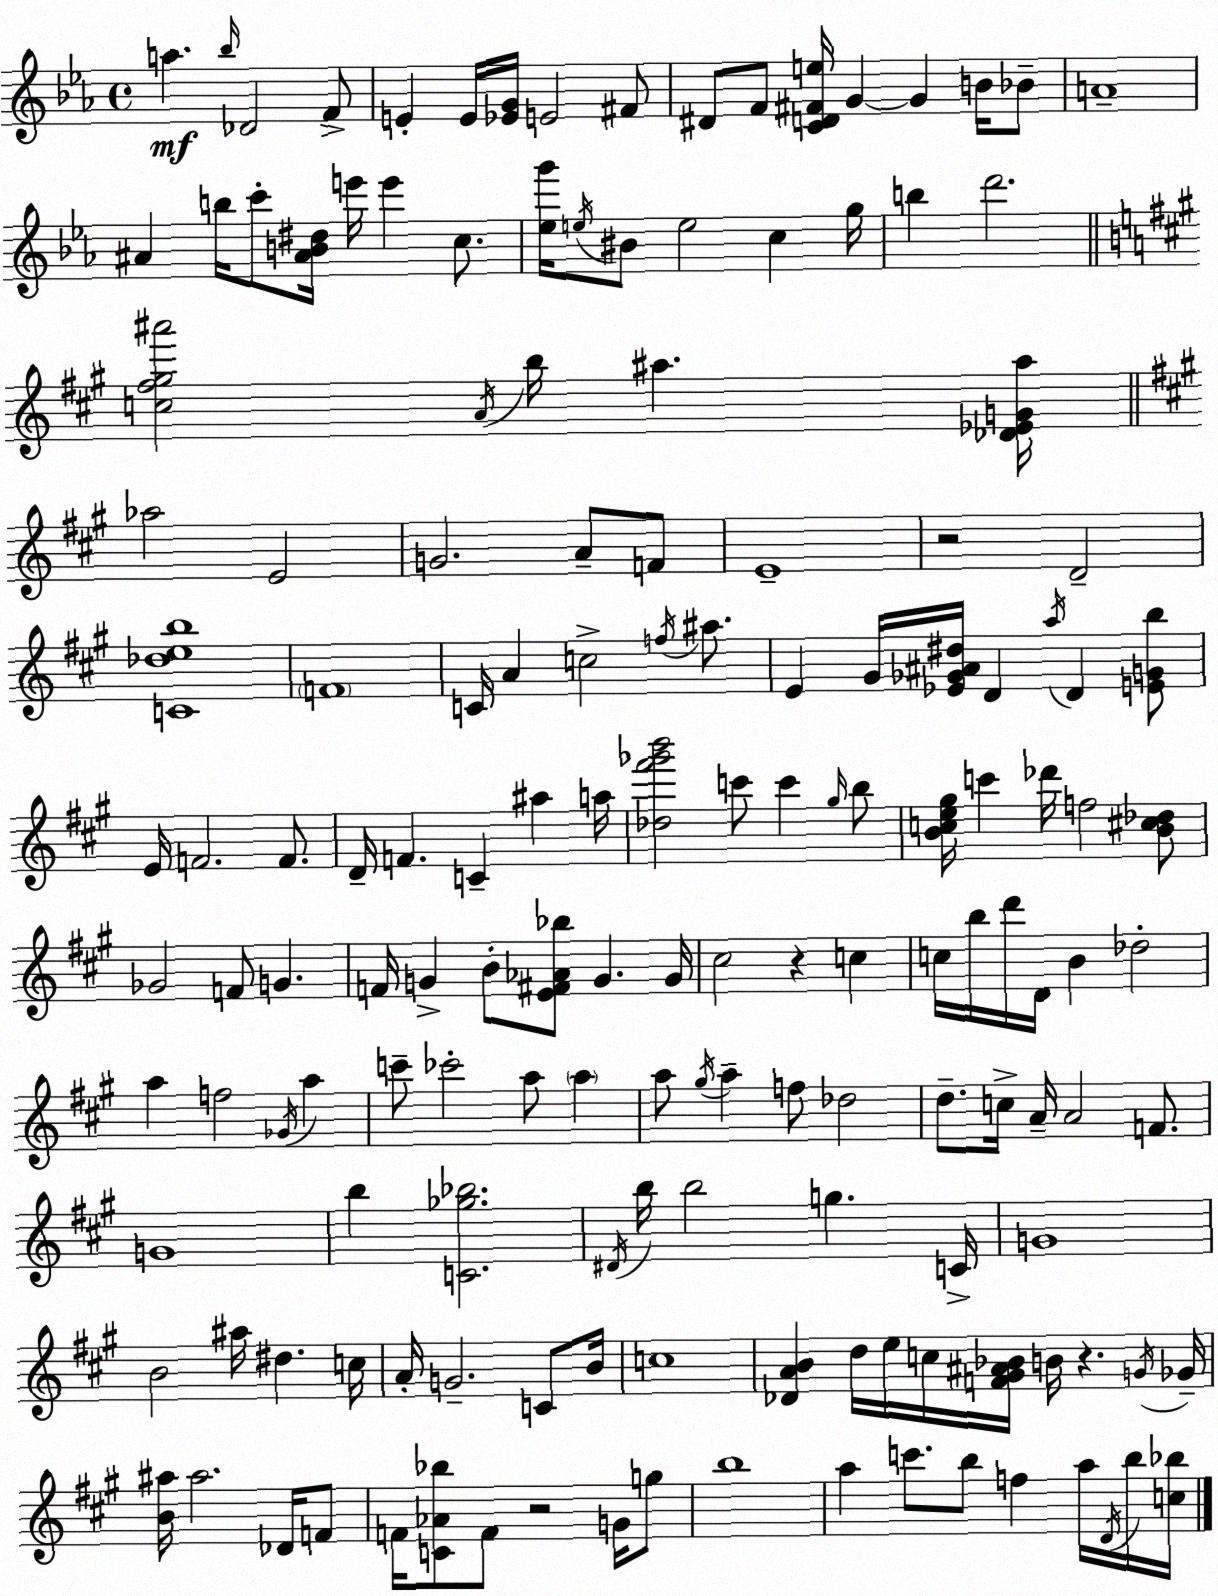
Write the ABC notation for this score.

X:1
T:
M:C
L:1/8
K:Cm
!mf!=a3 {b/2} _D4 !accent!F | .=E2 =E/2 [_EG]/2 =E4 ^F | ^D F [C=D^F=e]/2 G2- G2 =B/2 !tenuto!_B | !tenuto!=A8 |
^A2 =b/2 .c' [^A=B^d]/2 =e'/2 =e'2 c3/2 | [eg']/2 {/=e/2} ^B =e4 c2 g/2 | =b2 d'6 ||
K:A
[=cfg^a']4 {/=A/2} b/2 ^a3 [_D_E=G^a]/2 ||
K:A
_a4 E4 | =G6 !tenuto!A =F | !tenuto!E8 | z4 !tenuto!D4 |
[=C_deb]8 | =F8 | =C/2 A2 !accent!=c4 {/=f/2} ^a3/2 | E2 G/2 [_E_G^A^d]/2 =D2 {/=a/2} =D2 [=E=Gb] |
E/2 =F6 =F3/2 | !tenuto!D/2 =F3 !tenuto!=C2 ^a2 =a/2 | [_df'_g'b']4 =c' =c'2 {^g/2} b | [B=ceg]/2 =c'2 _d'/2 =f4 [B^c_d] |
_G4 =F =G3 | =F/2 !accent!=G2 .B [E^F_A_b] =G3 =G/2 | c4 z2 =c2 | =c/2 b/2 d'/2 D/2 B2 ._d4 |
a2 =f4 {/_G/2} a2 | !tenuto!=c' ._c'4 a a2 | a {/g/2} !tenuto!a2 =f _d4 | !tenuto!d3/2 !accent!=c/2 !tenuto!A/2 A4 =F3/2 |
=G8 | b2 [=C_g_b]6 | {/^D/2} b/2 b4 =g3 !accent!=C/2 | =G8 |
B4 ^a/2 ^d3 =c/2 | .A/2 !tenuto!=G6 =C B/2 | =c8 | [_DAB]2 =d/2 e/2 =c/2 [=FG^A_B]/2 =B/2 z3 {/=G/2} !tenuto!_G/2 |
[B^a]/2 ^a6 _D/2 =F | =F/2 [=C_A_b] =F z4 =G/2 =g | b8 | a2 =c'3/2 b =f2 a/2 {/D/2} b/2 [=c_b]/2 |]